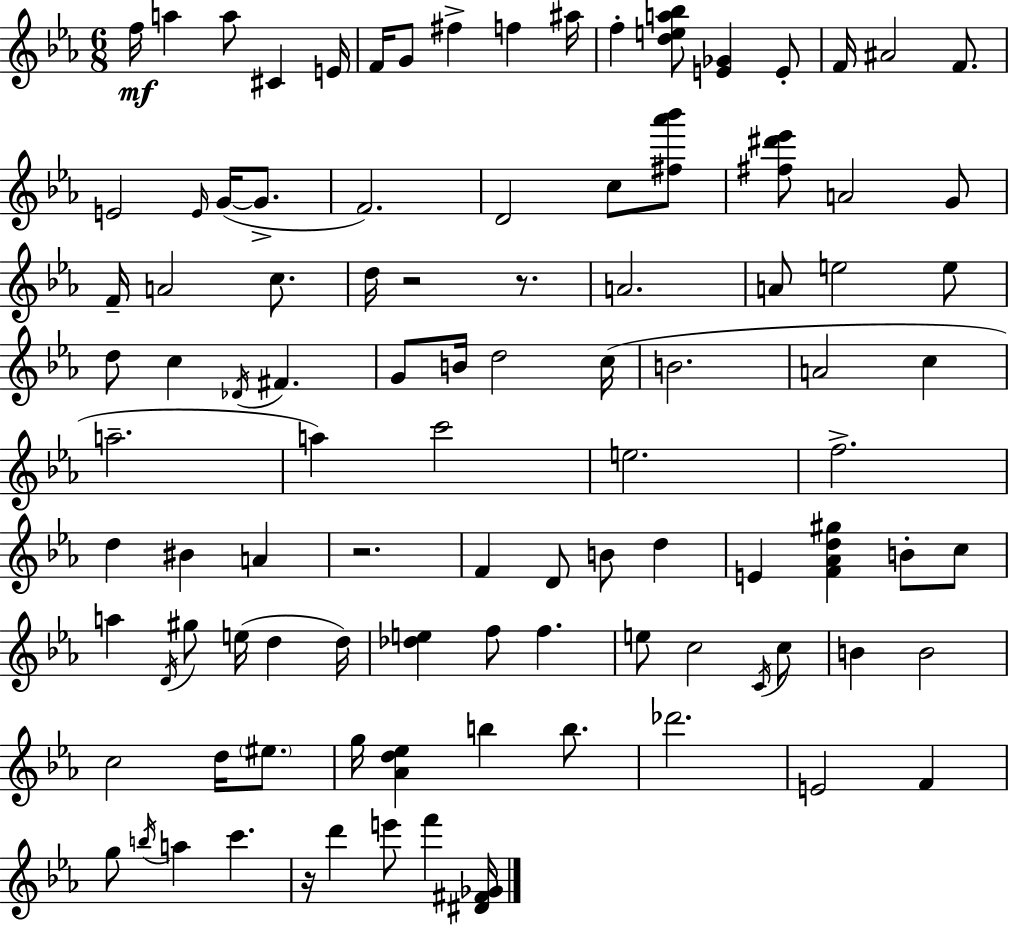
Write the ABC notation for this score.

X:1
T:
M:6/8
L:1/8
K:Cm
!mf!f/2 =a2 =a ^C2 =E/2 | F/2 G !accent!^f2 =f2 ^a/2 | .f2 [d=e=ab] [=E_G]2 .=E | F/2 ^A4 F3/2 |
=E4 {=E/2} (G/2- !accent!G3/2 | F6) | D4 c [^fa'b'] | [^f^d'e'] =A4 G |
!tenuto!F/2 =A4 c3/2 | d/2 z4 z3/2 | =A6 | =A =e4 =e |
d c2 {/_D/2} ^F3 | G =B/2 d4 (c/2 | =B6 | =A4 c2 |
!tenuto!=a6 | =a2) c'4 | =e6 | !accent!f6 |
d2 ^B2 =A2 | z6 | F2 D =B d2 | =E2 [FAd^g]2 .=B c |
=a2 {/D/2} ^g (=e/2 d2 d/2) | [_d=e]2 f f3 | =e c4 {/C/2} c | =B2 =B4 |
c4 d/2 ^e3/2 | g/2 [Ade]2 =b2 =b3/2 | _d'6 | =E4 F2 |
g {/=b/2} =a2 c'3 | z/2 d'2 =e' f'2 [^D^F_G]/2 |]